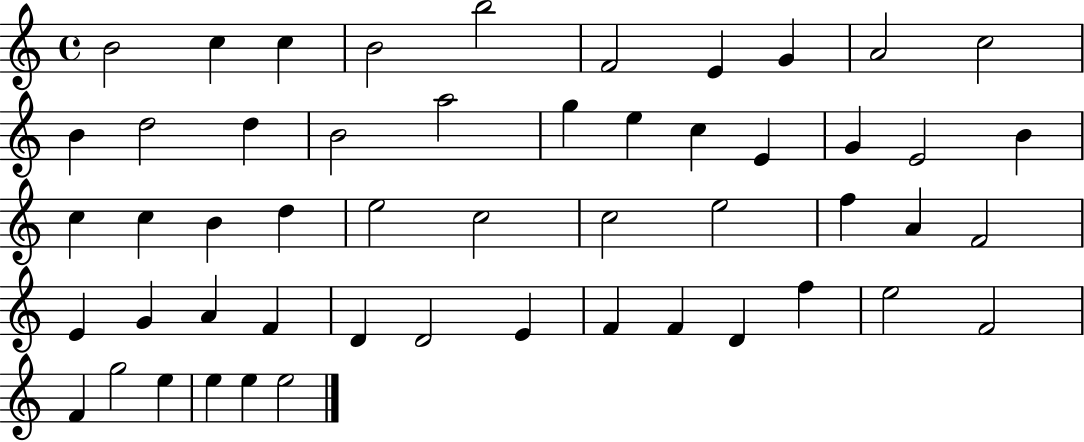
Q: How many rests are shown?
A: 0